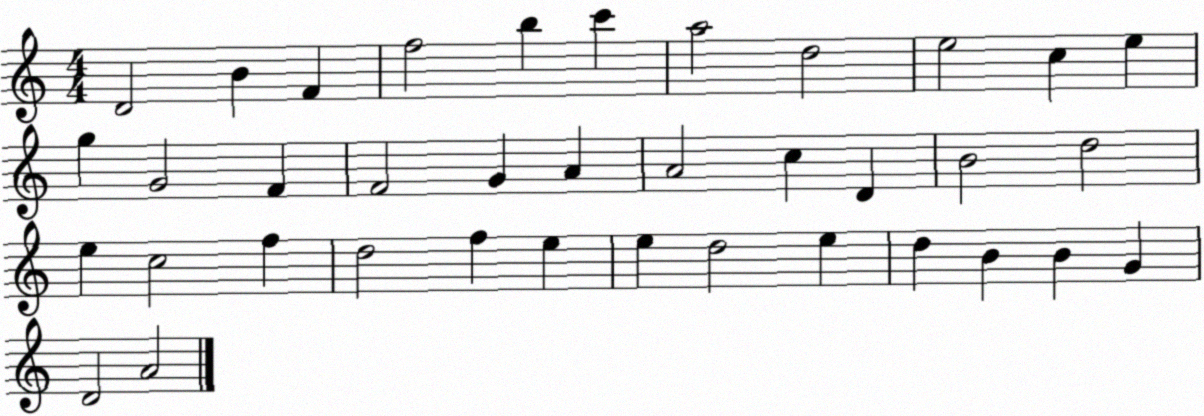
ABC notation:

X:1
T:
M:4/4
L:1/8
K:C
D4 B2 F2 | f4 b2 c'2 | a4 d4 | e4 c2 e2 |
g2 G4 F2 | F4 G2 A2 | A4 c2 D2 | B4 d4 |
e2 c4 f2 | d4 f2 e2 | e2 d4 e2 | d2 B2 B2 G2 |
D4 A4 |]